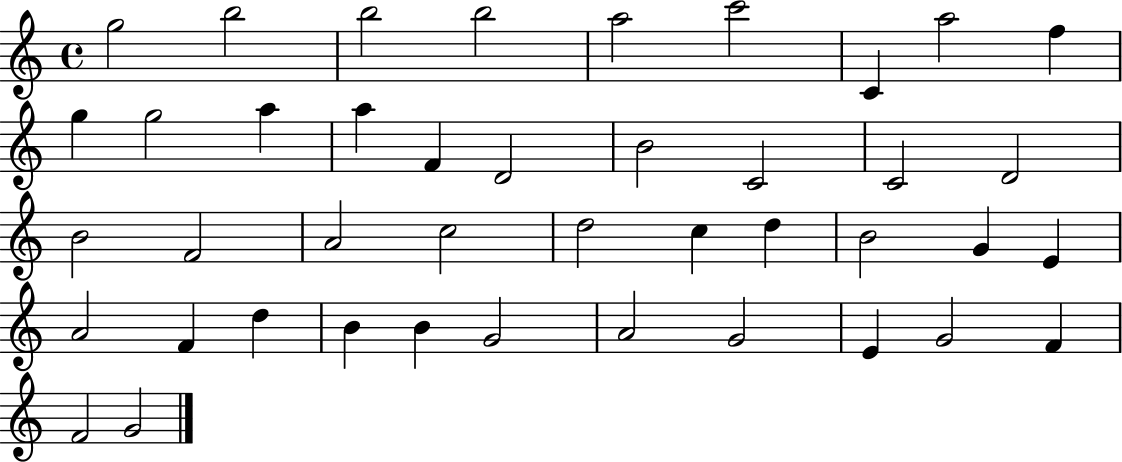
X:1
T:
M:C
L:1/8
K:C
g4 b4 | b4 b4 | a4 c'4 | C2 a4 f2 |
g2 g4 a2 | a2 F2 D4 | B4 C4 | C4 D4 |
B4 F4 | A4 c4 | d4 c2 d2 | B4 G2 E2 |
A4 F2 d2 | B2 B2 G4 | A4 G4 | E2 G4 F2 |
F4 G4 |]